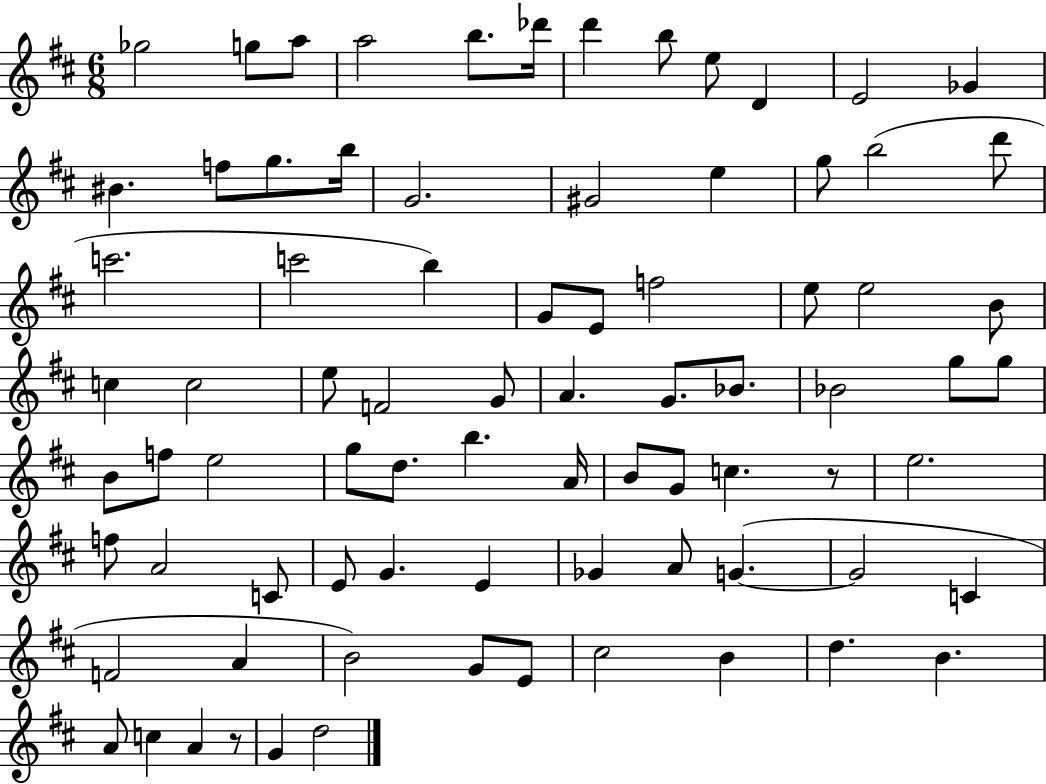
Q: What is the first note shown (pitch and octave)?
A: Gb5